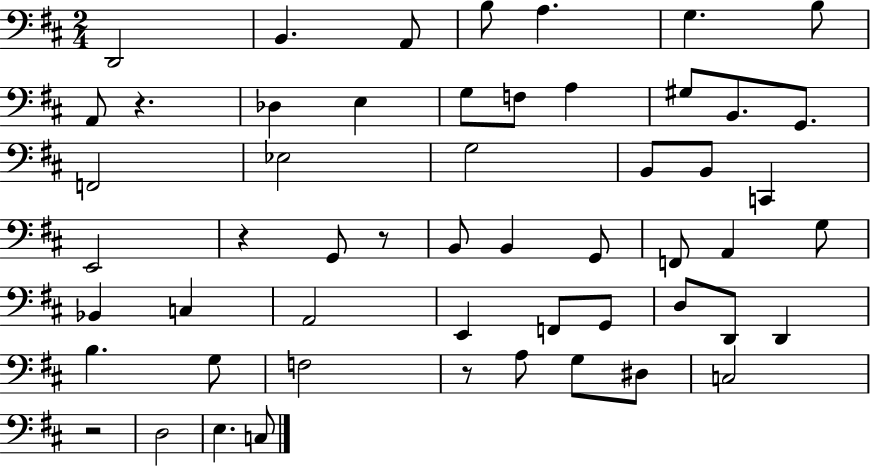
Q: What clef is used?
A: bass